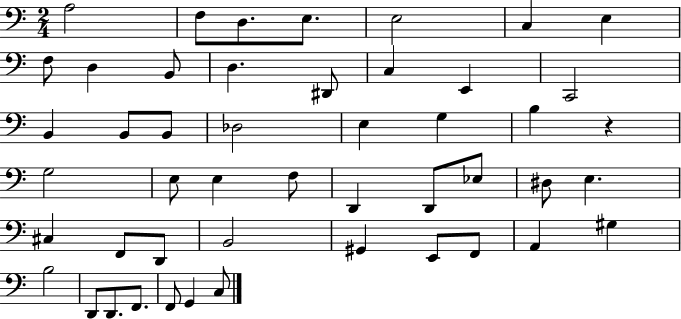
{
  \clef bass
  \numericTimeSignature
  \time 2/4
  \key c \major
  a2 | f8 d8. e8. | e2 | c4 e4 | \break f8 d4 b,8 | d4. dis,8 | c4 e,4 | c,2 | \break b,4 b,8 b,8 | des2 | e4 g4 | b4 r4 | \break g2 | e8 e4 f8 | d,4 d,8 ees8 | dis8 e4. | \break cis4 f,8 d,8 | b,2 | gis,4 e,8 f,8 | a,4 gis4 | \break b2 | d,8 d,8. f,8. | f,8 g,4 c8 | \bar "|."
}